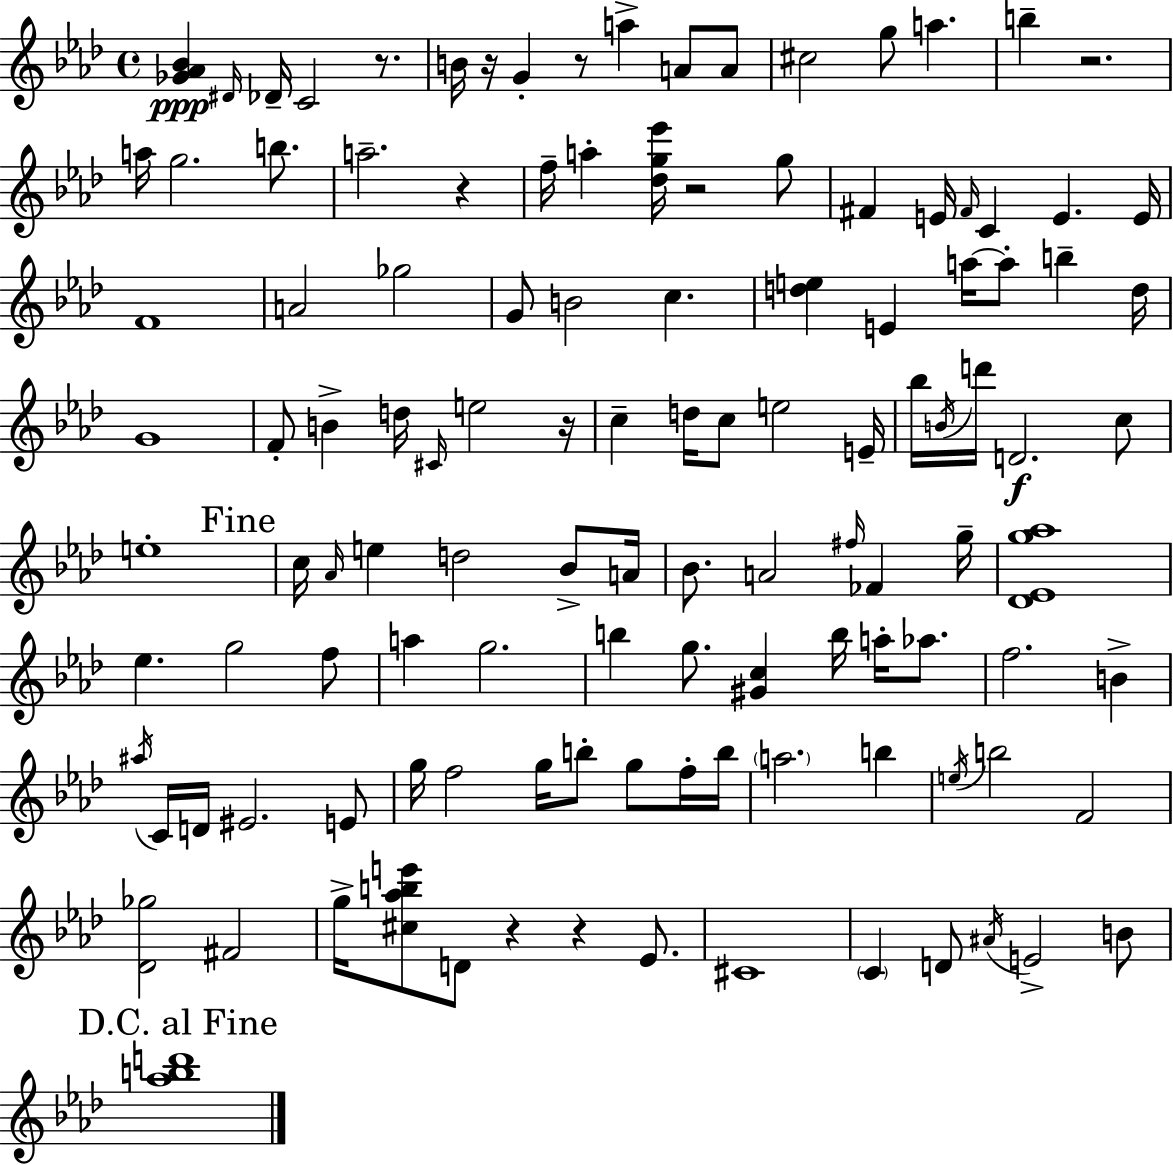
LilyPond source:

{
  \clef treble
  \time 4/4
  \defaultTimeSignature
  \key aes \major
  <ges' aes' bes'>4\ppp \grace { dis'16 } des'16-- c'2 r8. | b'16 r16 g'4-. r8 a''4-> a'8 a'8 | cis''2 g''8 a''4. | b''4-- r2. | \break a''16 g''2. b''8. | a''2.-- r4 | f''16-- a''4-. <des'' g'' ees'''>16 r2 g''8 | fis'4 e'16 \grace { fis'16 } c'4 e'4. e'16 | \break f'1 | a'2 ges''2 | g'8 b'2 c''4. | <d'' e''>4 e'4 a''16~ a''8-. b''4-- d''16 | \break g'1 | f'8-. b'4-> d''16 \grace { cis'16 } e''2 r16 | c''4-- d''16 c''8 e''2 e'16-- | bes''16 \acciaccatura { b'16 } d'''16 d'2.\f c''8 | \break e''1-. | \once \override Score.RehearsalMark.break-visibility = #begin-of-line-invisible \once \override Score.RehearsalMark.self-alignment-X = #RIGHT \mark "Fine" c''16 \grace { aes'16 } e''4 d''2 bes'8-> a'16 | bes'8. a'2 \grace { fis''16 } fes'4 g''16-- | <des' ees' g'' aes''>1 | \break ees''4. g''2 f''8 | a''4 g''2. | b''4 g''8. <gis' c''>4 b''16 a''16-. aes''8. | f''2. b'4-> | \break \acciaccatura { ais''16 } c'16 d'16 eis'2. e'8 | g''16 f''2 g''16 b''8-. g''8 f''16-. b''16 | \parenthesize a''2. b''4 | \acciaccatura { e''16 } b''2 f'2 | \break <des' ges''>2 fis'2 | g''16-> <cis'' aes'' b'' e'''>8 d'8 r4 r4 ees'8. | cis'1 | \parenthesize c'4 d'8 \acciaccatura { ais'16 } e'2-> b'8 | \break <aes'' b'' d'''>1 | \once \override Score.RehearsalMark.break-visibility = #begin-of-line-invisible \once \override Score.RehearsalMark.self-alignment-X = #RIGHT \mark "D.C. al Fine" \bar "|."
}